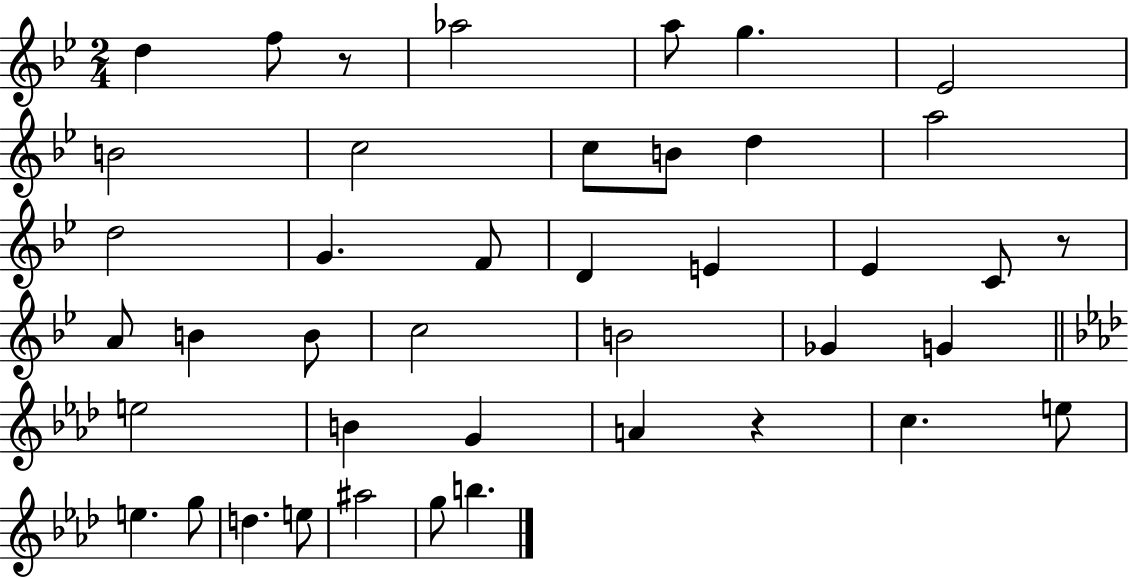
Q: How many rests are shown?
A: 3